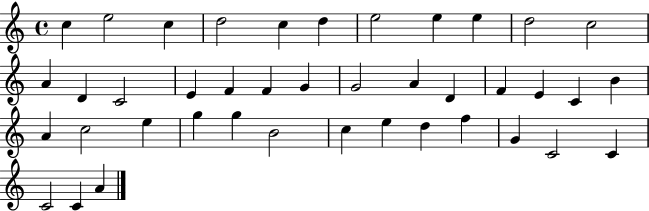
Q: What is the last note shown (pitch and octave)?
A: A4